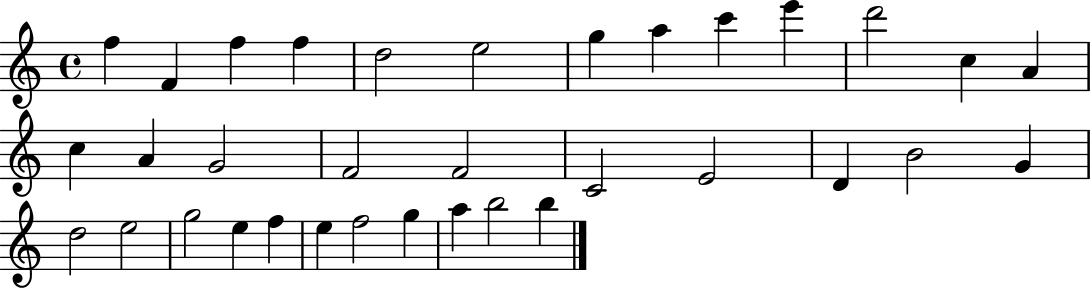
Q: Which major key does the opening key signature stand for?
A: C major